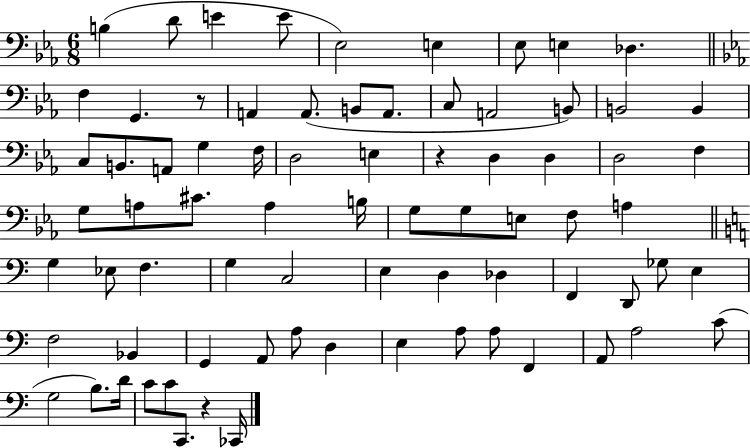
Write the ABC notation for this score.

X:1
T:
M:6/8
L:1/8
K:Eb clef=bass
(=B,2 D =E2 =E | E,4) =E,2 | E, =E,2 _D,3 ||
K:Eb clef=bass
F,2 G,,3 z | =A,,2 (=A,,3/2 =B,, =A,,3/2 | C, =A,,4 =B,,) | =B,,4 =B,,2 |
C, =B,,3/2 =A,, G,2 F,/2 | D,4 =E,2 | z2 D,2 D,2 | D,4 F,2 |
G, =A, ^C3/2 =A,2 =B,/2 | G, G, =E, F, =A,2 ||
K:C clef=bass
G,2 _E, F,3 | G,2 C,4 | E,2 D,2 _D,2 | F,,2 D,, _G, E,2 |
F,4 _B,,2 | G,,2 A,, A, D,2 | E,2 A, A, F,,2 | A,, A,4 (C |
G,4 B,3/2) D/2 | C C C,,3/2 z2 _C,,/2 |]